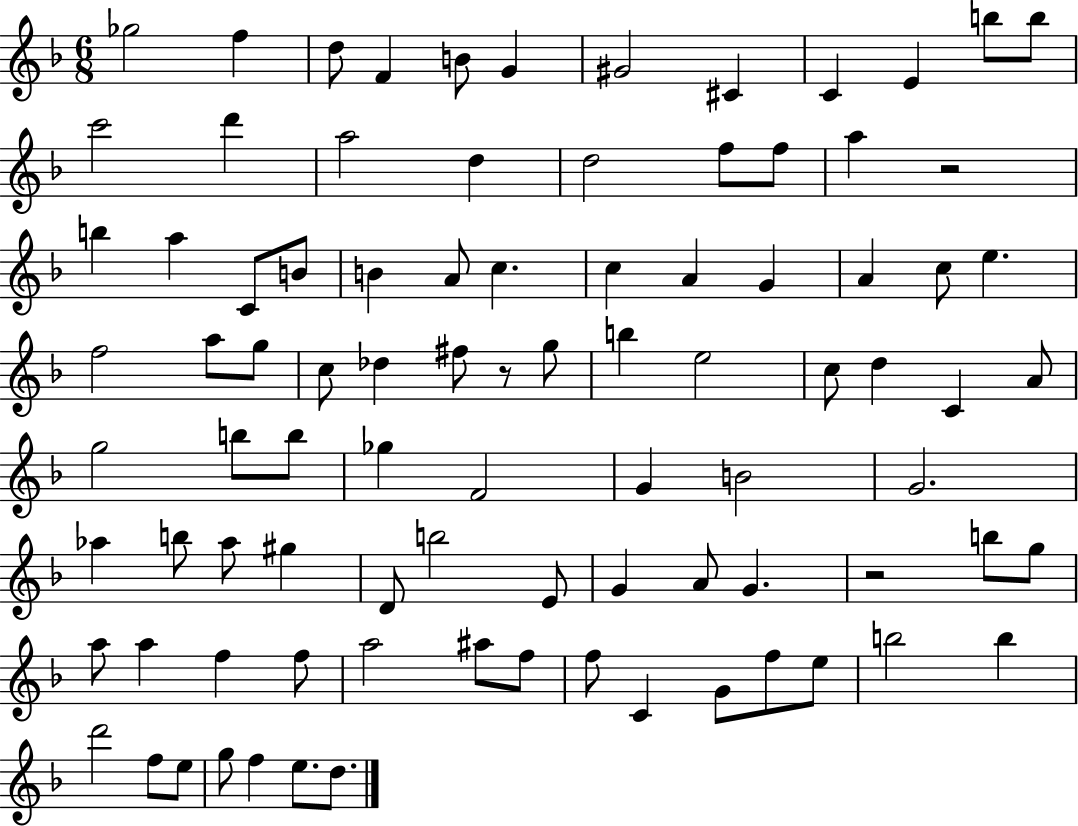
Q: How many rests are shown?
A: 3